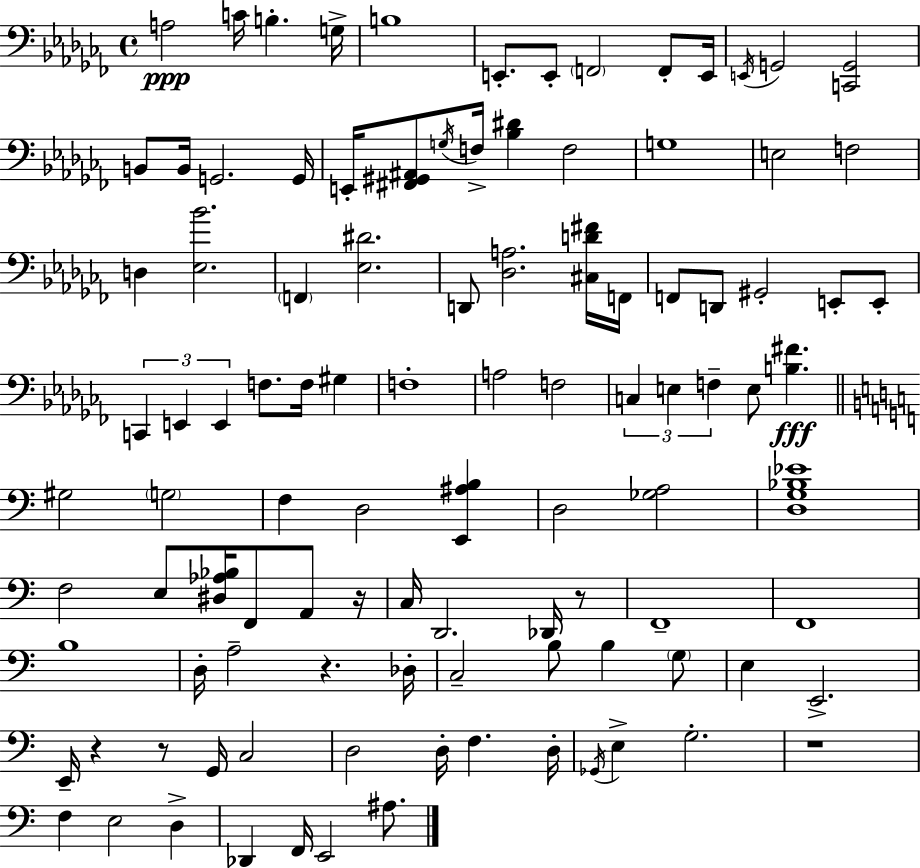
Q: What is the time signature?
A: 4/4